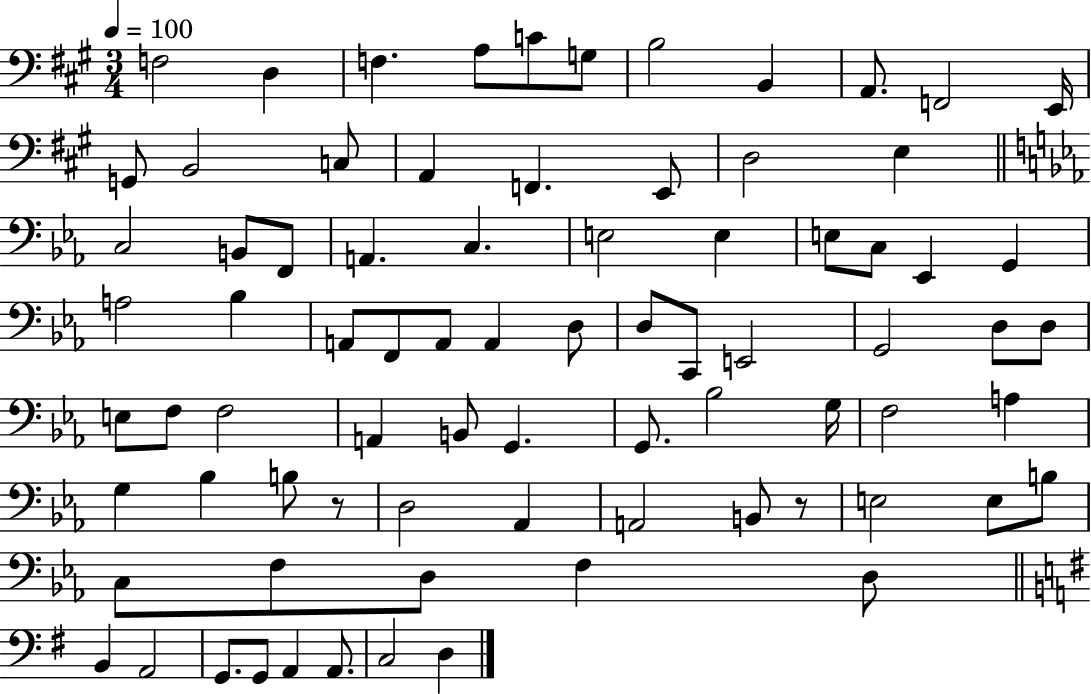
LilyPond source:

{
  \clef bass
  \numericTimeSignature
  \time 3/4
  \key a \major
  \tempo 4 = 100
  f2 d4 | f4. a8 c'8 g8 | b2 b,4 | a,8. f,2 e,16 | \break g,8 b,2 c8 | a,4 f,4. e,8 | d2 e4 | \bar "||" \break \key ees \major c2 b,8 f,8 | a,4. c4. | e2 e4 | e8 c8 ees,4 g,4 | \break a2 bes4 | a,8 f,8 a,8 a,4 d8 | d8 c,8 e,2 | g,2 d8 d8 | \break e8 f8 f2 | a,4 b,8 g,4. | g,8. bes2 g16 | f2 a4 | \break g4 bes4 b8 r8 | d2 aes,4 | a,2 b,8 r8 | e2 e8 b8 | \break c8 f8 d8 f4 d8 | \bar "||" \break \key g \major b,4 a,2 | g,8. g,8 a,4 a,8. | c2 d4 | \bar "|."
}